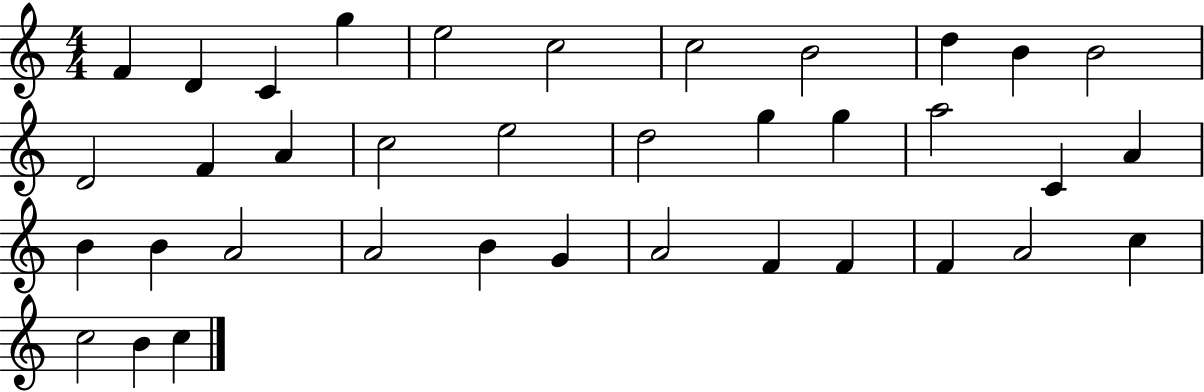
{
  \clef treble
  \numericTimeSignature
  \time 4/4
  \key c \major
  f'4 d'4 c'4 g''4 | e''2 c''2 | c''2 b'2 | d''4 b'4 b'2 | \break d'2 f'4 a'4 | c''2 e''2 | d''2 g''4 g''4 | a''2 c'4 a'4 | \break b'4 b'4 a'2 | a'2 b'4 g'4 | a'2 f'4 f'4 | f'4 a'2 c''4 | \break c''2 b'4 c''4 | \bar "|."
}